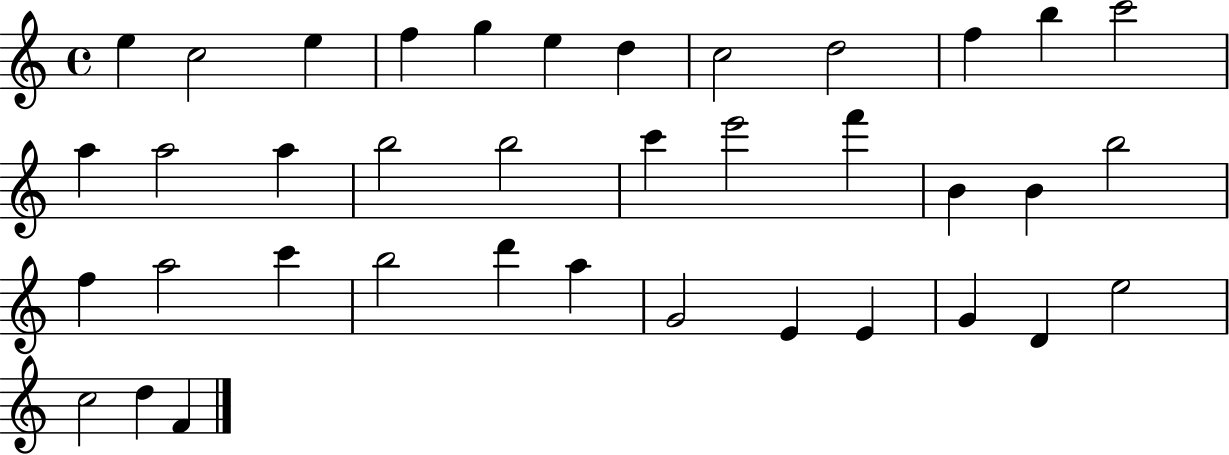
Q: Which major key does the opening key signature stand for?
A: C major